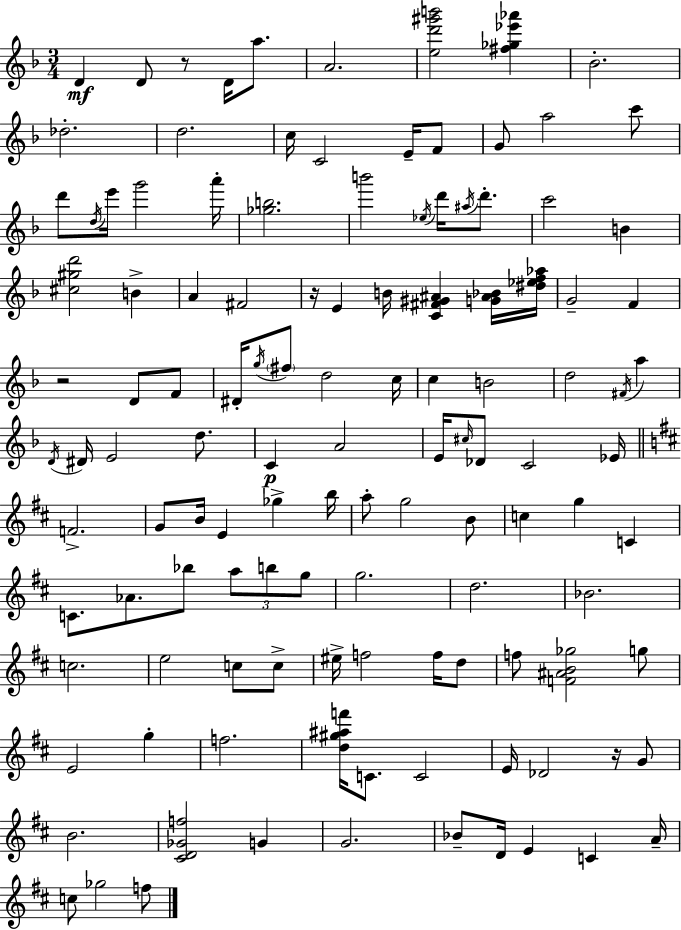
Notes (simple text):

D4/q D4/e R/e D4/s A5/e. A4/h. [E5,D6,G#6,B6]/h [F#5,Gb5,Eb6,Ab6]/q Bb4/h. Db5/h. D5/h. C5/s C4/h E4/s F4/e G4/e A5/h C6/e D6/e {D5/s} E6/s G6/h A6/s [Gb5,B5]/h. B6/h {Eb5/s} D6/s {A#5/s} D6/e. C6/h B4/q [C#5,G#5,D6]/h B4/q A4/q F#4/h R/s E4/q B4/s [C4,F#4,G#4,A#4]/q [G4,A#4,Bb4]/s [D#5,Eb5,F5,Ab5]/s G4/h F4/q R/h D4/e F4/e D#4/s {G5/s} F#5/e D5/h C5/s C5/q B4/h D5/h {F#4/s} A5/q {D4/s} D#4/s E4/h D5/e. C4/q A4/h E4/s {C#5/s} Db4/e C4/h Eb4/s F4/h. G4/e B4/s E4/q Gb5/q B5/s A5/e G5/h B4/e C5/q G5/q C4/q C4/e. Ab4/e. Bb5/e 3(A5/e B5/e G5/e) G5/h. D5/h. Bb4/h. C5/h. E5/h C5/e C5/e E#5/s F5/h F5/s D5/e F5/e [F4,A#4,B4,Gb5]/h G5/e E4/h G5/q F5/h. [D5,G#5,A#5,F6]/s C4/e. C4/h E4/s Db4/h R/s G4/e B4/h. [C#4,D4,Gb4,F5]/h G4/q G4/h. Bb4/e D4/s E4/q C4/q A4/s C5/e Gb5/h F5/e